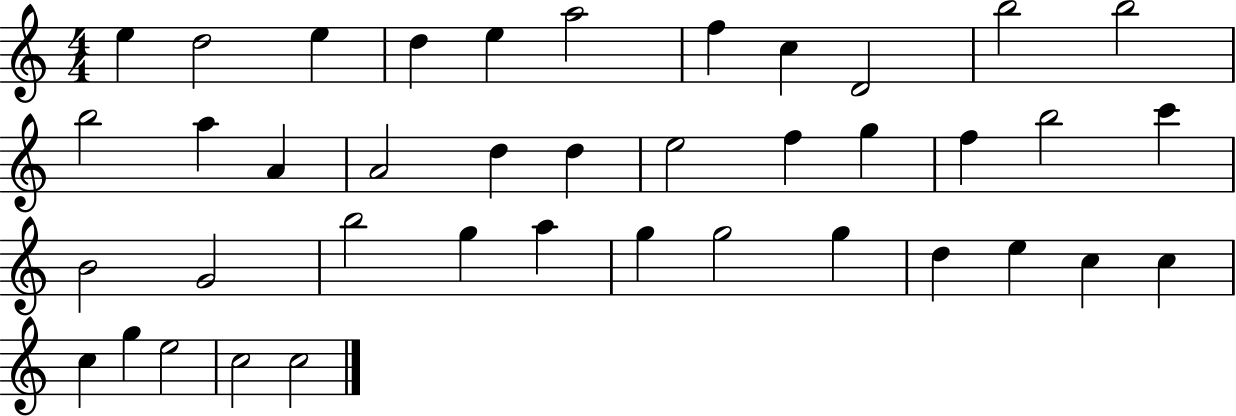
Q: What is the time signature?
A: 4/4